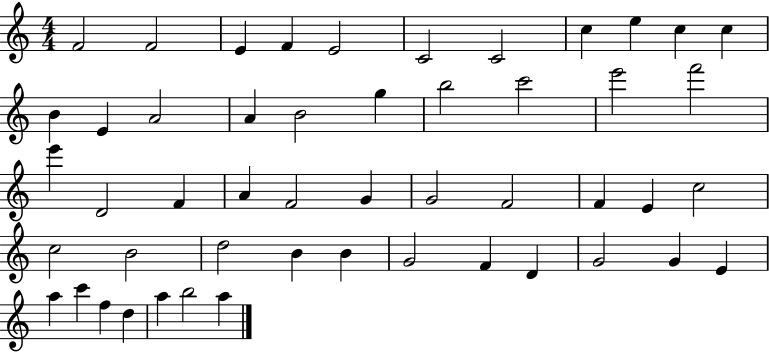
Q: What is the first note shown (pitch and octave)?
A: F4